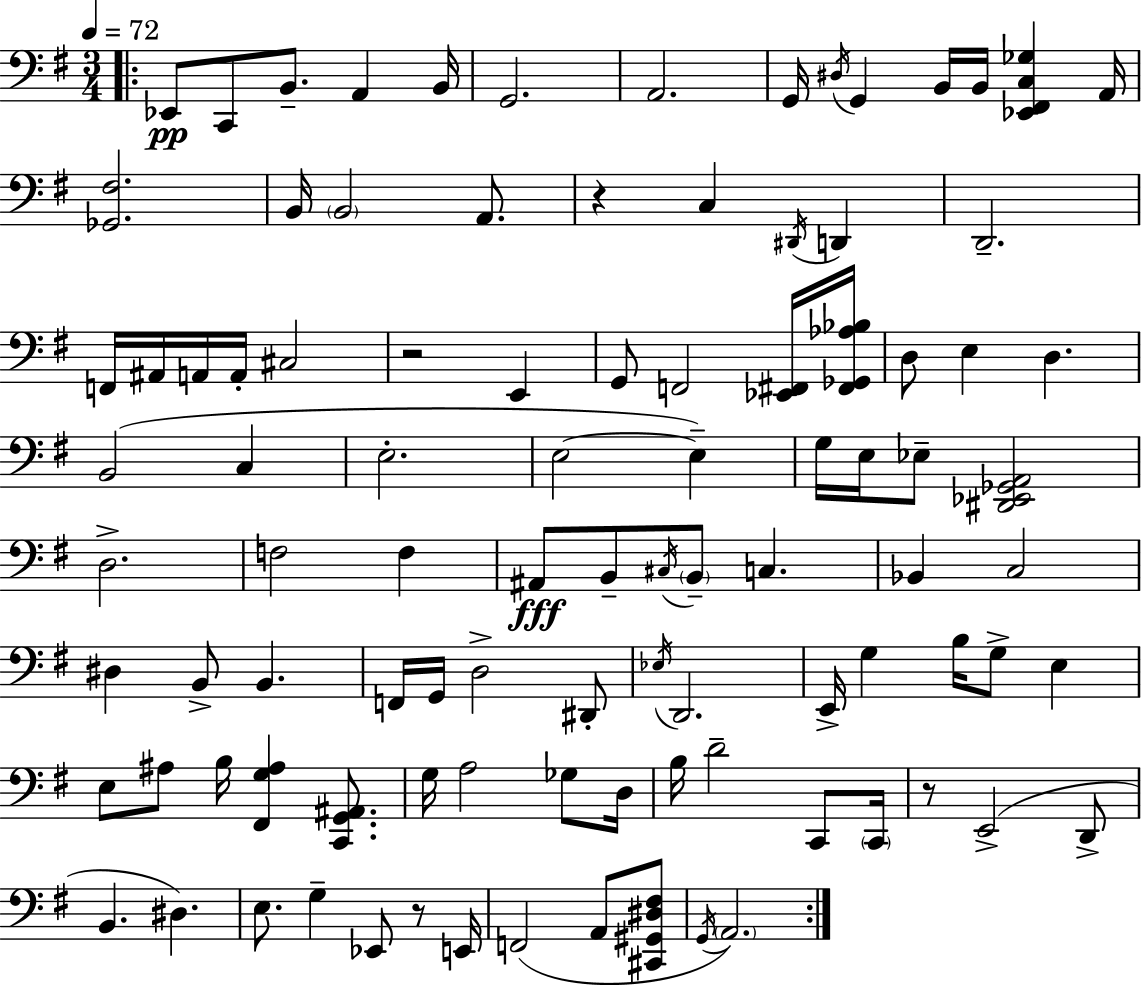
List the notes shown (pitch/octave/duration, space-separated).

Eb2/e C2/e B2/e. A2/q B2/s G2/h. A2/h. G2/s {D#3/s} G2/q B2/s B2/s [Eb2,F#2,C3,Gb3]/q A2/s [Gb2,F#3]/h. B2/s B2/h A2/e. R/q C3/q {D#2/s} D2/q D2/h. F2/s A#2/s A2/s A2/s C#3/h R/h E2/q G2/e F2/h [Eb2,F#2]/s [F#2,Gb2,Ab3,Bb3]/s D3/e E3/q D3/q. B2/h C3/q E3/h. E3/h E3/q G3/s E3/s Eb3/e [D#2,Eb2,Gb2,A2]/h D3/h. F3/h F3/q A#2/e B2/e {C#3/s} B2/e C3/q. Bb2/q C3/h D#3/q B2/e B2/q. F2/s G2/s D3/h D#2/e {Eb3/s} D2/h. E2/s G3/q B3/s G3/e E3/q E3/e A#3/e B3/s [F#2,G3,A#3]/q [C2,G2,A#2]/e. G3/s A3/h Gb3/e D3/s B3/s D4/h C2/e C2/s R/e E2/h D2/e B2/q. D#3/q. E3/e. G3/q Eb2/e R/e E2/s F2/h A2/e [C#2,G#2,D#3,F#3]/e {G2/s} A2/h.